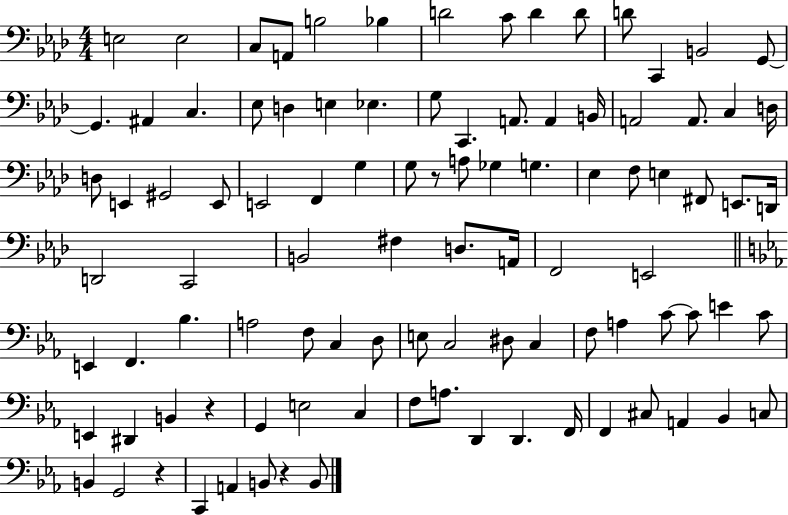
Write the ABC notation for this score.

X:1
T:
M:4/4
L:1/8
K:Ab clef=bass
=E,4 =E,4 | C, =A,, =B,4 _B,2 | =D4 C =D2 =D | =D C,,2 =B,,4 G,,- |
G,,3 ^A,,2 C,3 | E, =D,2 =E,2 _E,3 | G, C,,3 =A,,3/2 =A,,2 =B,,/2 | =A,,4 =A,,3/2 C,2 =D,/2 |
=D, =E,,2 ^G,,4 =E,, | =E,,4 F,,2 G,2 | G, z =A, _G,2 =G,3 | E,2 F, =E,2 ^F,, =E,,3/2 =D,,/2 |
=D,,4 C,,4 | =B,,4 ^F,2 =D,3/2 =A,,/2 | F,,4 =E,,4 ||
K:Eb clef=bass
=E,,2 F,,3 B,3 | =A,4 F, C,2 D, | =E, C,4 ^D, C,2 | F, =A,2 C- C =E2 C |
=E,,2 ^D,,2 =B,,2 z2 | G,,2 =E,4 C,2 | F, =A,3/2 D,,2 D,,3 F,,/2 | F,,2 ^C, =A,,2 B,,2 =C, |
=B,,2 G,,4 z2 | C,,2 =A,,2 =B,, z2 =B,, |]